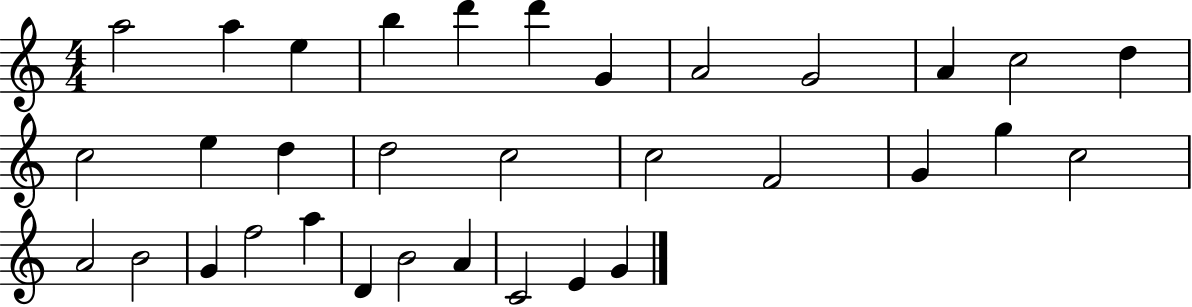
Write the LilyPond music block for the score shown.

{
  \clef treble
  \numericTimeSignature
  \time 4/4
  \key c \major
  a''2 a''4 e''4 | b''4 d'''4 d'''4 g'4 | a'2 g'2 | a'4 c''2 d''4 | \break c''2 e''4 d''4 | d''2 c''2 | c''2 f'2 | g'4 g''4 c''2 | \break a'2 b'2 | g'4 f''2 a''4 | d'4 b'2 a'4 | c'2 e'4 g'4 | \break \bar "|."
}